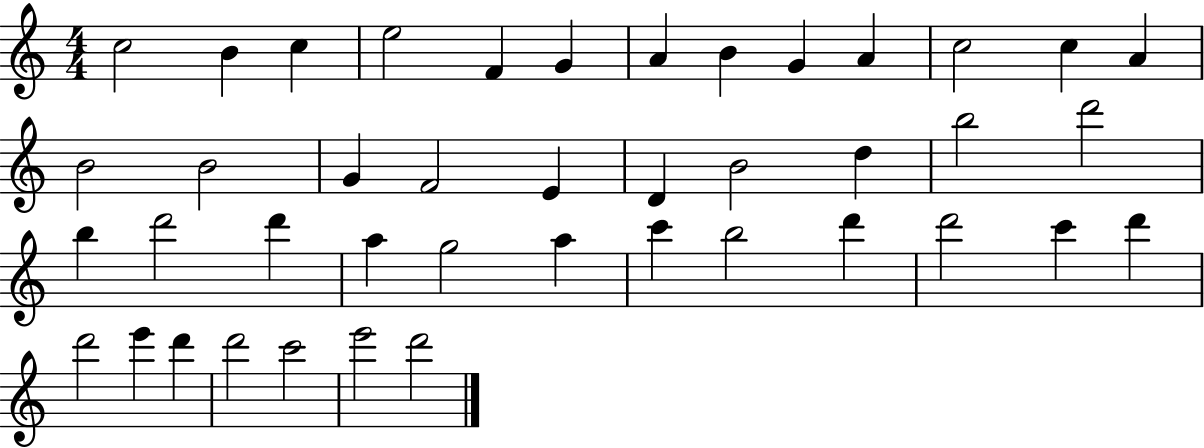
C5/h B4/q C5/q E5/h F4/q G4/q A4/q B4/q G4/q A4/q C5/h C5/q A4/q B4/h B4/h G4/q F4/h E4/q D4/q B4/h D5/q B5/h D6/h B5/q D6/h D6/q A5/q G5/h A5/q C6/q B5/h D6/q D6/h C6/q D6/q D6/h E6/q D6/q D6/h C6/h E6/h D6/h